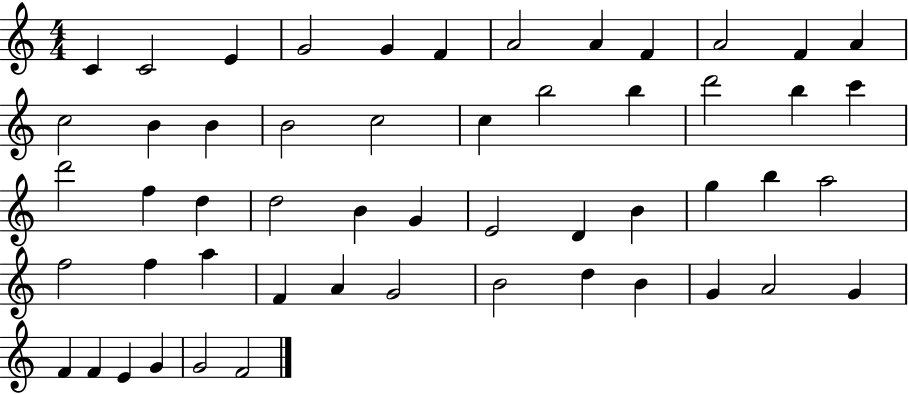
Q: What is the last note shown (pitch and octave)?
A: F4